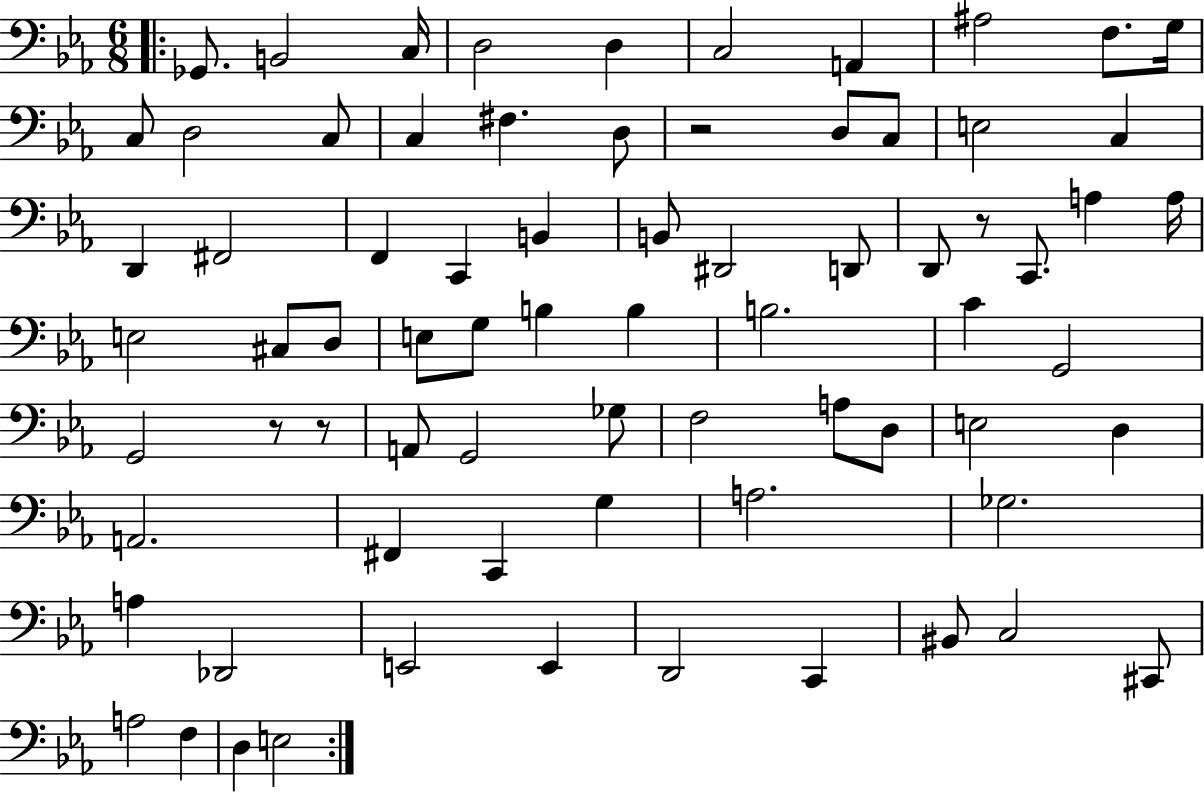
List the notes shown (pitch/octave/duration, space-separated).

Gb2/e. B2/h C3/s D3/h D3/q C3/h A2/q A#3/h F3/e. G3/s C3/e D3/h C3/e C3/q F#3/q. D3/e R/h D3/e C3/e E3/h C3/q D2/q F#2/h F2/q C2/q B2/q B2/e D#2/h D2/e D2/e R/e C2/e. A3/q A3/s E3/h C#3/e D3/e E3/e G3/e B3/q B3/q B3/h. C4/q G2/h G2/h R/e R/e A2/e G2/h Gb3/e F3/h A3/e D3/e E3/h D3/q A2/h. F#2/q C2/q G3/q A3/h. Gb3/h. A3/q Db2/h E2/h E2/q D2/h C2/q B#2/e C3/h C#2/e A3/h F3/q D3/q E3/h